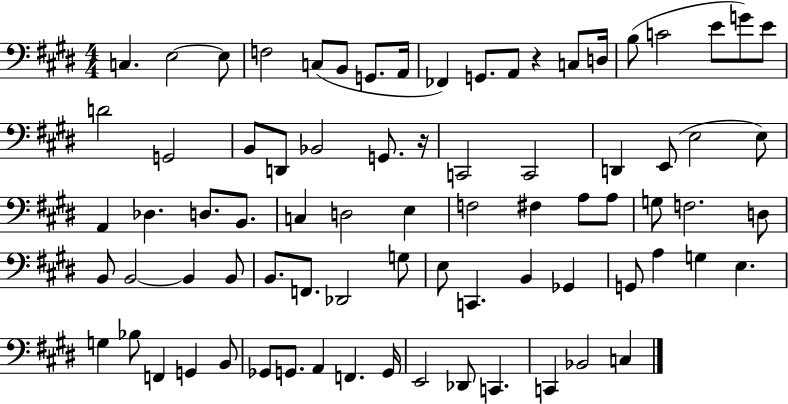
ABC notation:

X:1
T:
M:4/4
L:1/8
K:E clef=bass
=C,3 E,4- E, | =F,4 (=C, B,, =G,,3/2 A,,/2 | _F,,2) =G,,3/2 A,, z2 =C, =D,/2 | (B, =C4 E =G) E |
=D4 =G,,4 | B,, =D,, _B,,4 =G,,3/2 z/2 | =C,,4 =C,,4 | =D,,2 (E,, E,4 E,) |
A,,2 _D,3 =D,3/2 B,,3/2 | =C,2 =D,4 E,2 | =F,4 ^F,2 A, A, | =G, =F,6 =D, |
B,, B,,4- B,,2 B,, | B,,3/2 =F,,3/2 _D,,4 =G, | E, =C,,3 B,,2 _G,,2 | =G,, A,2 =G,2 E,3 |
=G,2 _B, =F,,2 =G,,2 =B,, | _G,, =G,,3/2 A,,2 =F,,3 =G,,/2 | E,,4 _D,, =C,,3 | =C,,2 _B,,4 =C,2 |]